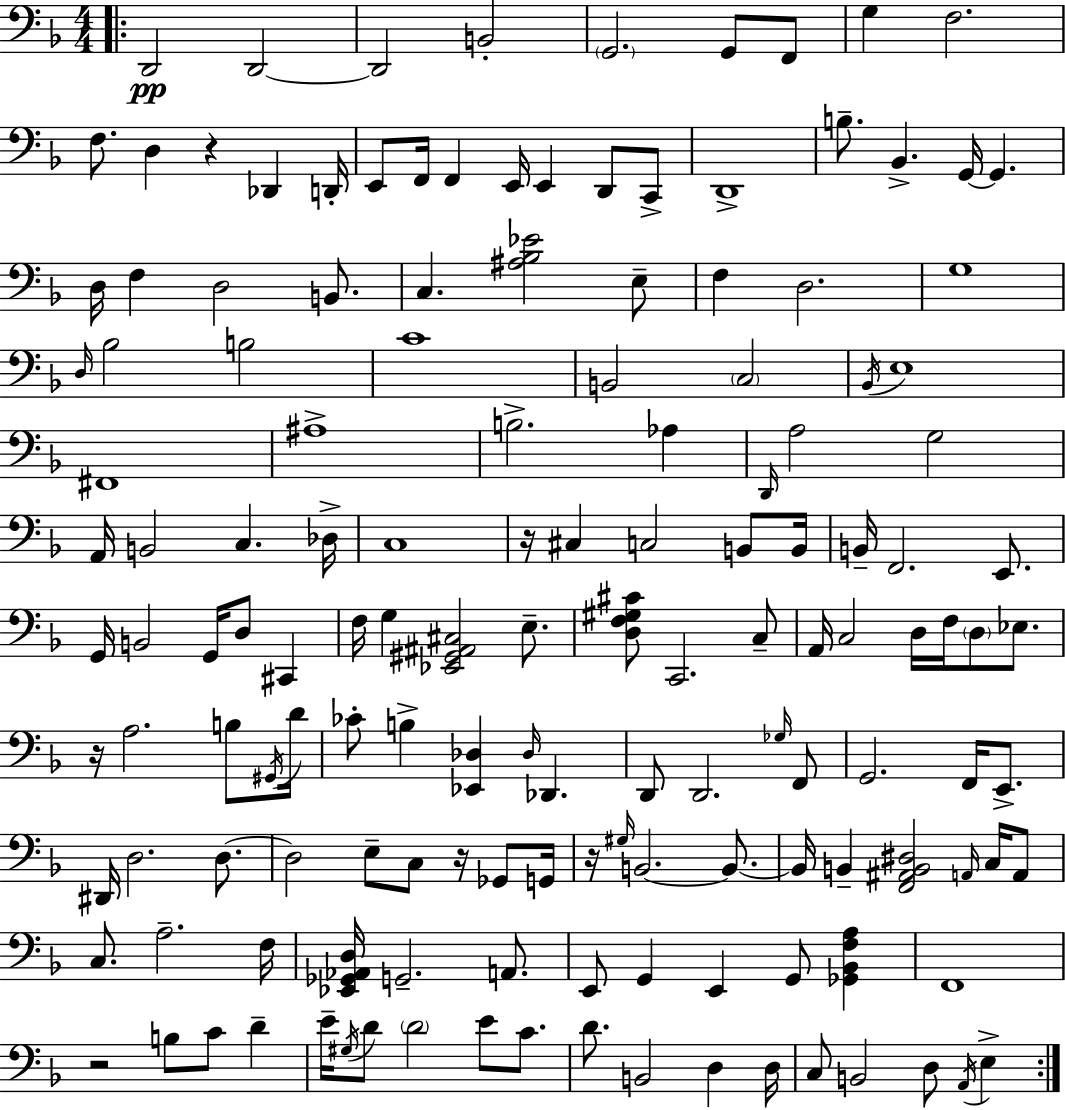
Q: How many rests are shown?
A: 6